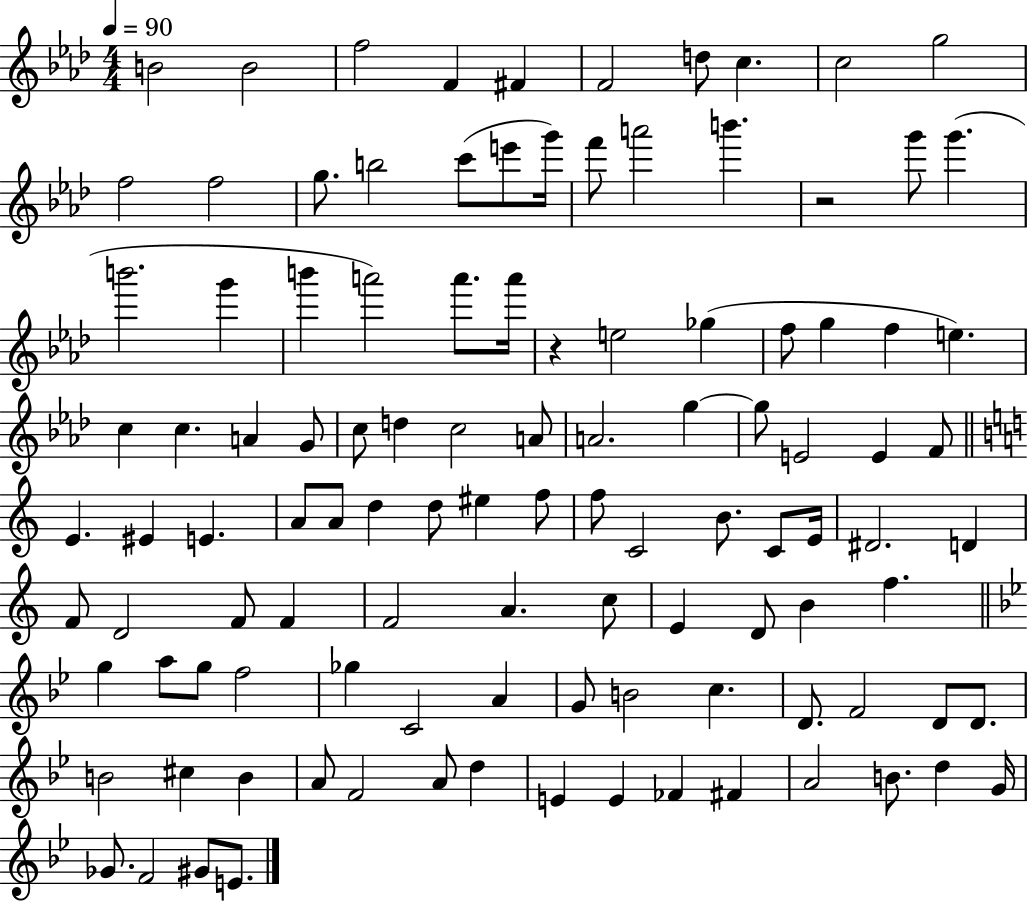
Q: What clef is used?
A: treble